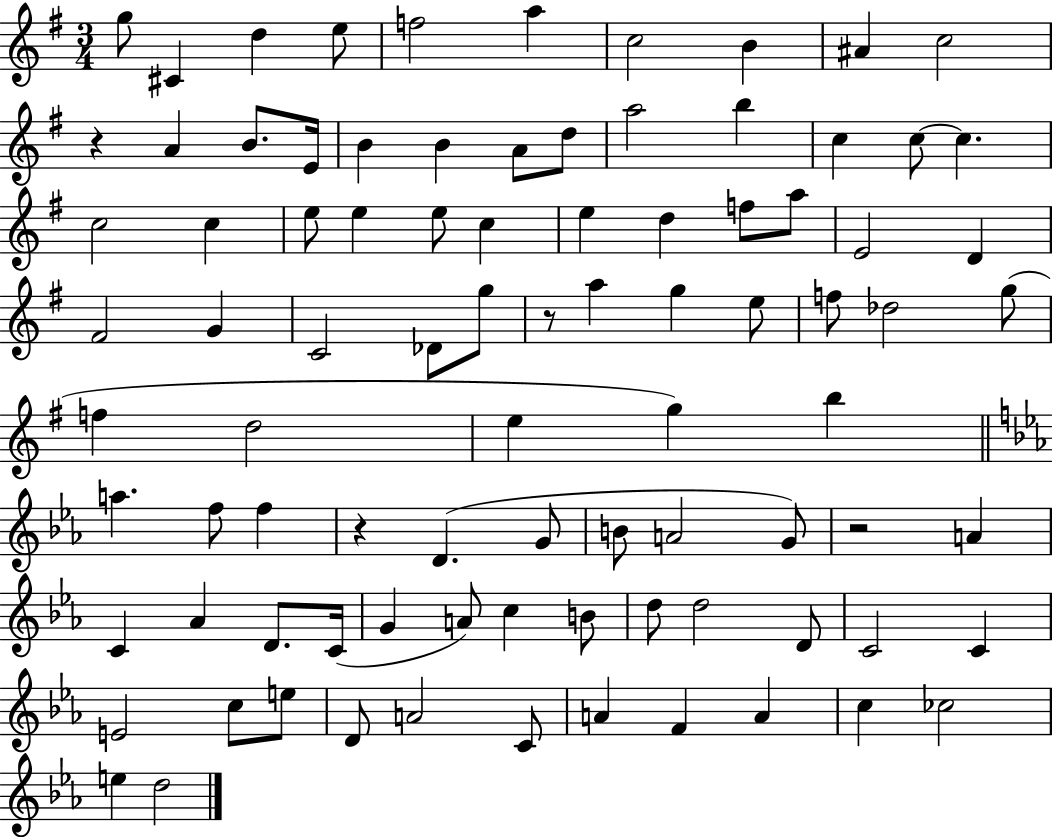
X:1
T:
M:3/4
L:1/8
K:G
g ^C2 d2 e | =f4 a2 | c4 B2 | ^A2 c4 |
z2 A2 B3/2 E/2 | B2 B2 A d | a4 b2 | c2 c- c3 |
c4 c2 | e e2 e c2 | e2 d2 =f a | E4 D2 |
F4 G2 | C4 _D g | z a2 g2 e | =f _d4 (g |
=f2 d4 | e2 g2) b2 ||
K:Eb
=a3 f f2 | z2 (D3 G | =B =A4 G) | z4 =A2 |
C2 A2 D3/2 (C/2 | G2 =A) c2 =B | d d4 D | C4 C2 |
=E4 c =e | D =A4 C | =A2 F2 =A2 | c2 _c4 |
=e2 d4 |]